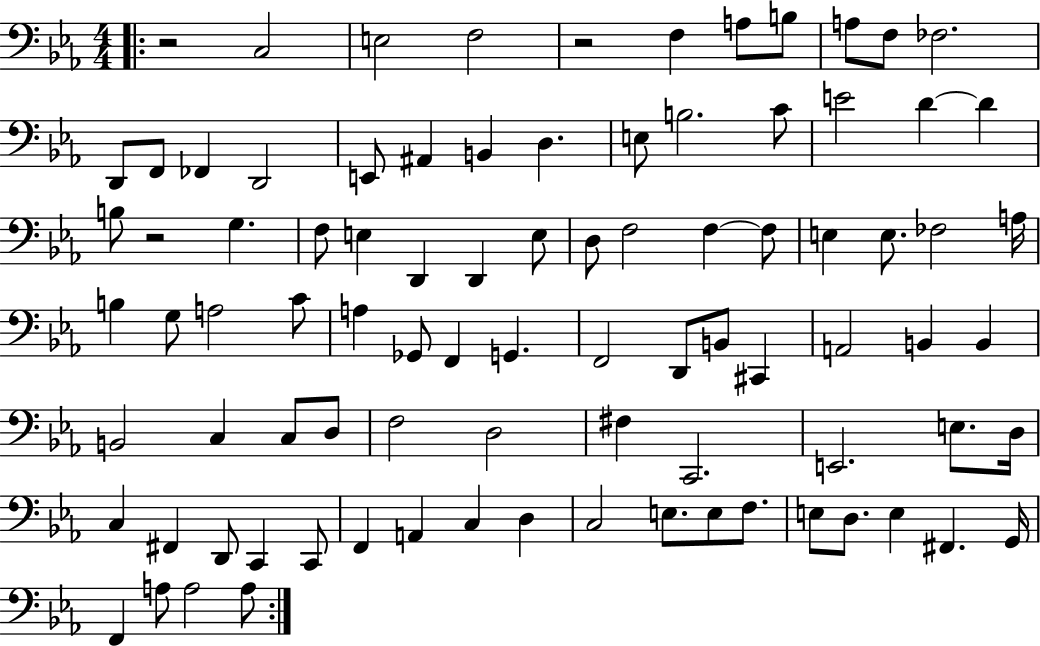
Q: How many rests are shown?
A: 3